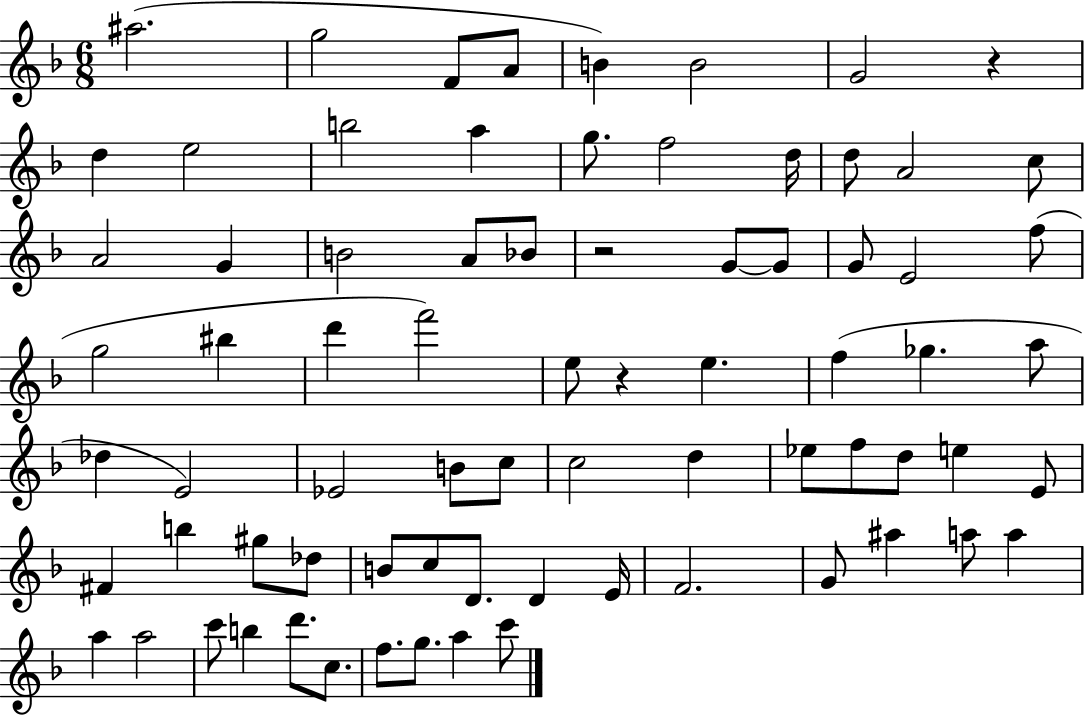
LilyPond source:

{
  \clef treble
  \numericTimeSignature
  \time 6/8
  \key f \major
  ais''2.( | g''2 f'8 a'8 | b'4) b'2 | g'2 r4 | \break d''4 e''2 | b''2 a''4 | g''8. f''2 d''16 | d''8 a'2 c''8 | \break a'2 g'4 | b'2 a'8 bes'8 | r2 g'8~ g'8 | g'8 e'2 f''8( | \break g''2 bis''4 | d'''4 f'''2) | e''8 r4 e''4. | f''4( ges''4. a''8 | \break des''4 e'2) | ees'2 b'8 c''8 | c''2 d''4 | ees''8 f''8 d''8 e''4 e'8 | \break fis'4 b''4 gis''8 des''8 | b'8 c''8 d'8. d'4 e'16 | f'2. | g'8 ais''4 a''8 a''4 | \break a''4 a''2 | c'''8 b''4 d'''8. c''8. | f''8. g''8. a''4 c'''8 | \bar "|."
}